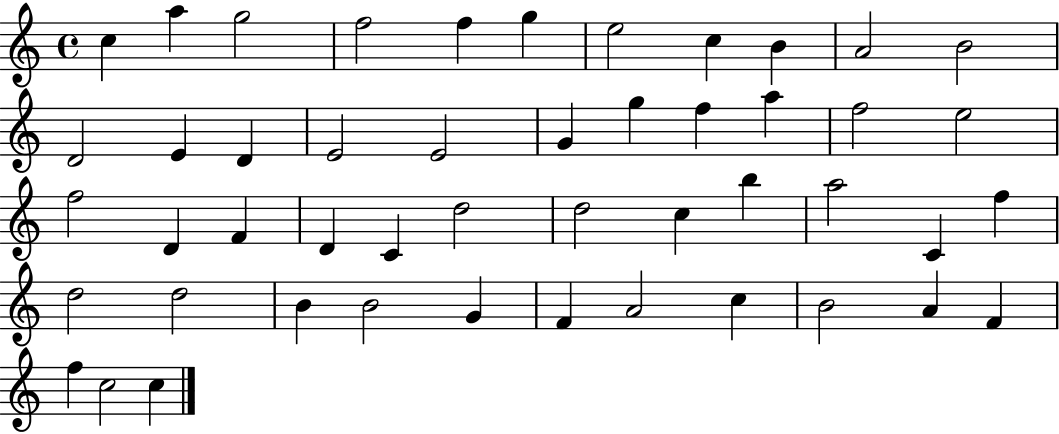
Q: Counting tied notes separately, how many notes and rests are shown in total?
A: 48